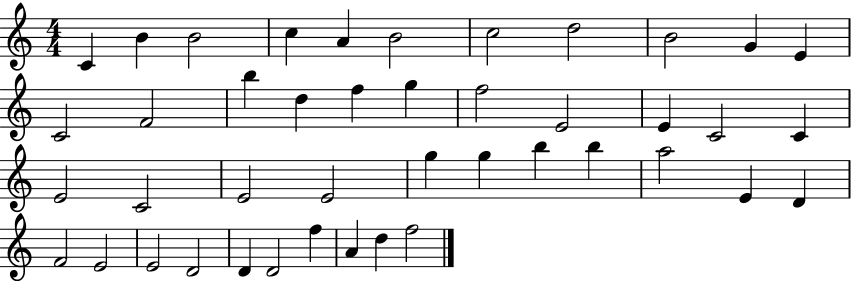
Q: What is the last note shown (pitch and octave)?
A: F5